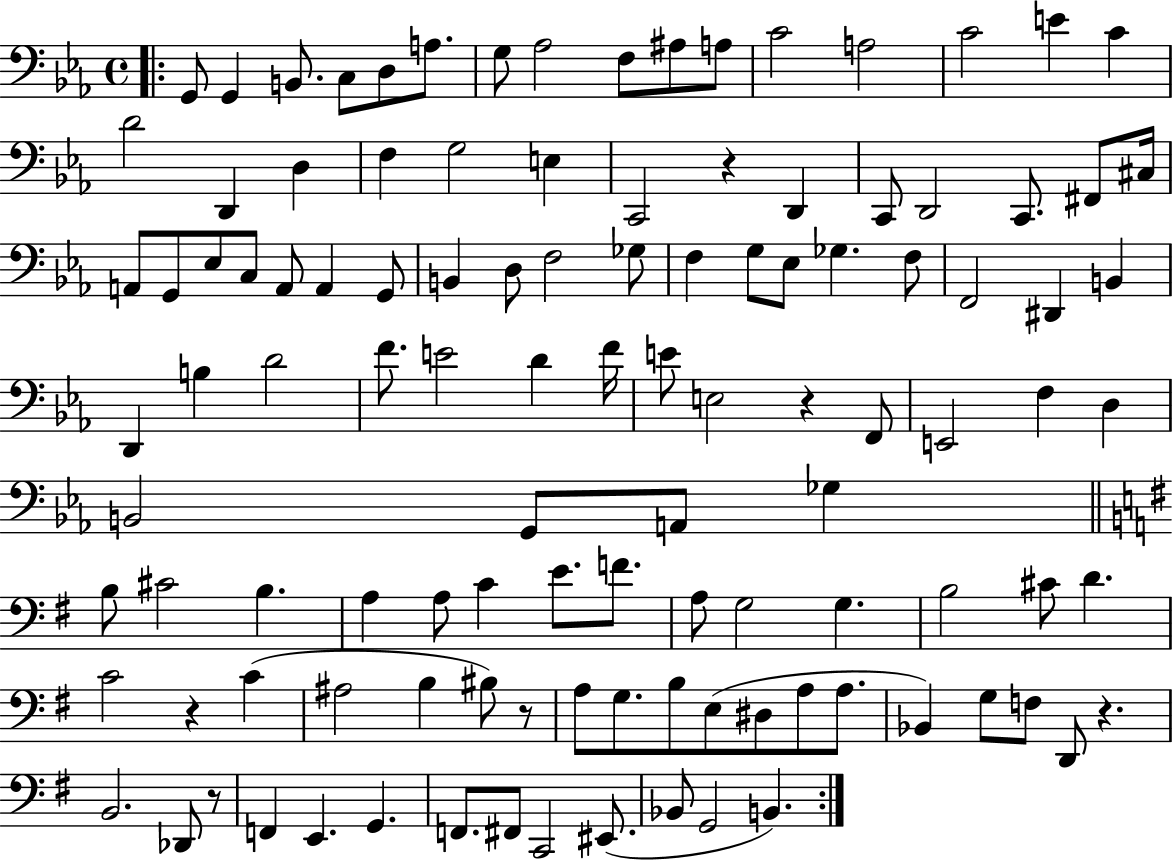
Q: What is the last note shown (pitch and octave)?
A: B2